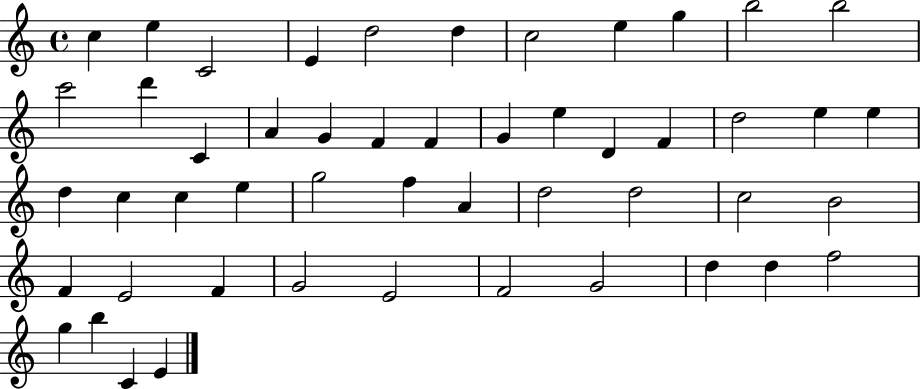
C5/q E5/q C4/h E4/q D5/h D5/q C5/h E5/q G5/q B5/h B5/h C6/h D6/q C4/q A4/q G4/q F4/q F4/q G4/q E5/q D4/q F4/q D5/h E5/q E5/q D5/q C5/q C5/q E5/q G5/h F5/q A4/q D5/h D5/h C5/h B4/h F4/q E4/h F4/q G4/h E4/h F4/h G4/h D5/q D5/q F5/h G5/q B5/q C4/q E4/q